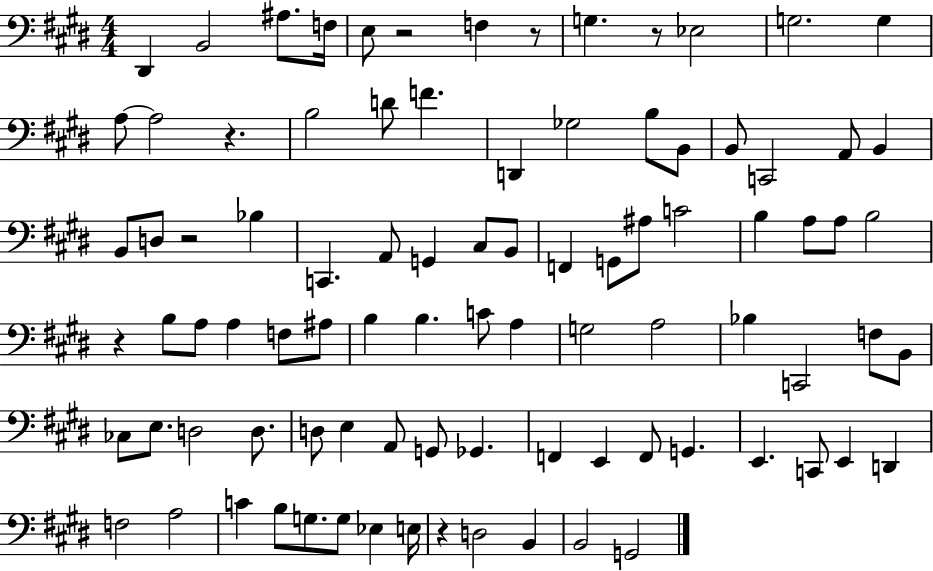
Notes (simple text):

D#2/q B2/h A#3/e. F3/s E3/e R/h F3/q R/e G3/q. R/e Eb3/h G3/h. G3/q A3/e A3/h R/q. B3/h D4/e F4/q. D2/q Gb3/h B3/e B2/e B2/e C2/h A2/e B2/q B2/e D3/e R/h Bb3/q C2/q. A2/e G2/q C#3/e B2/e F2/q G2/e A#3/e C4/h B3/q A3/e A3/e B3/h R/q B3/e A3/e A3/q F3/e A#3/e B3/q B3/q. C4/e A3/q G3/h A3/h Bb3/q C2/h F3/e B2/e Cb3/e E3/e. D3/h D3/e. D3/e E3/q A2/e G2/e Gb2/q. F2/q E2/q F2/e G2/q. E2/q. C2/e E2/q D2/q F3/h A3/h C4/q B3/e G3/e. G3/e Eb3/q E3/s R/q D3/h B2/q B2/h G2/h